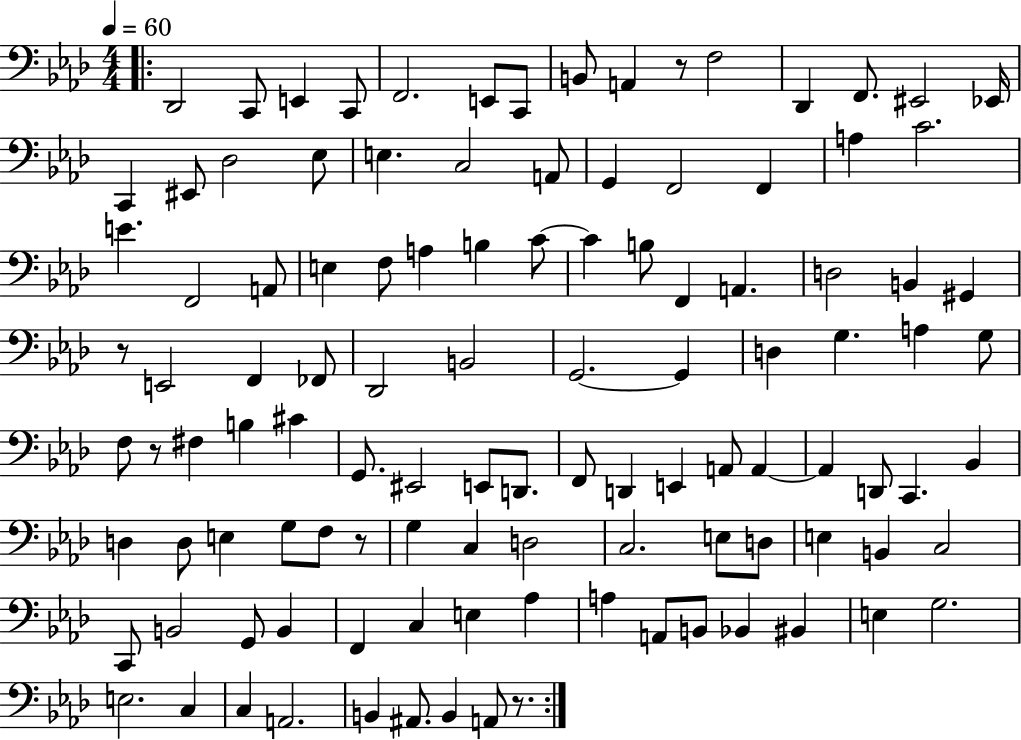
X:1
T:
M:4/4
L:1/8
Q:1/4=60
K:Ab clef=bass
|: D,,4 C,, =E,,2 C,, | F,,6 =E,, C,, | =B,, =A,,2 z F,4 | D,,2 F,,3/2 ^E,,4 _E,,/2 |
C,,2 ^E,, D,4 _E, | =E,3 C,4 =A,, | G,,2 F,,4 F,,2 | =A,2 C6 |
=E3 F,,4 =A,, | =E,2 F, =A,2 =B,2 C- | C2 =B, F,,2 =A,,3 | =D,4 =B,,2 ^G,,2 |
z =E,,4 F,,2 _F,, | D,,4 =B,,4 | G,,6- G,,2 | =D,2 G,3 =A,2 G, |
F, z ^F,2 =B,2 ^C2 | G,,3/2 ^E,,4 =E,, =D,,3/2 | F,, =D,,2 =E,,2 =A,, =A,,2- | =A,,2 =D,, C,,3 B,,2 |
=D,2 =D, =E,2 G, F, z | G,2 C,2 =D,4 | C,6 =E, =D, | =E,2 =B,,2 C,4 |
C,, =B,,4 G,, =B,,2 | F,,2 C,2 =E,2 A,2 | =A,2 =A,, =B,, _B,,2 ^B,,2 | =E,2 G,6 |
=E,6 C,2 | C,2 =A,,6 | =B,,2 ^A,,3/2 =B,,2 =A,, z3/2 :|